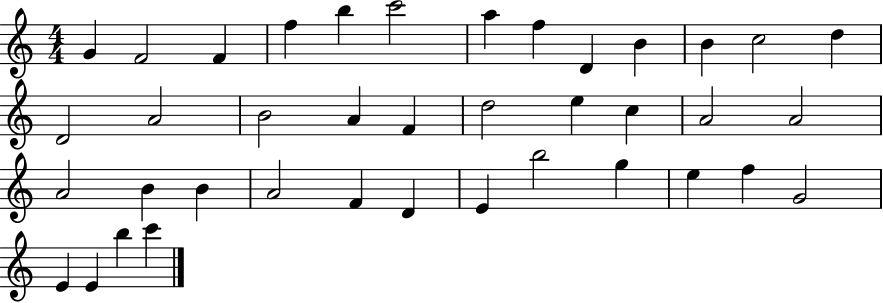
{
  \clef treble
  \numericTimeSignature
  \time 4/4
  \key c \major
  g'4 f'2 f'4 | f''4 b''4 c'''2 | a''4 f''4 d'4 b'4 | b'4 c''2 d''4 | \break d'2 a'2 | b'2 a'4 f'4 | d''2 e''4 c''4 | a'2 a'2 | \break a'2 b'4 b'4 | a'2 f'4 d'4 | e'4 b''2 g''4 | e''4 f''4 g'2 | \break e'4 e'4 b''4 c'''4 | \bar "|."
}